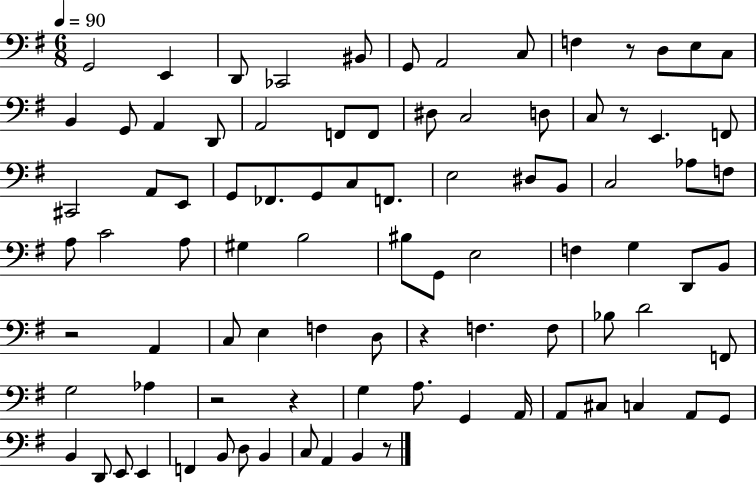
{
  \clef bass
  \numericTimeSignature
  \time 6/8
  \key g \major
  \tempo 4 = 90
  g,2 e,4 | d,8 ces,2 bis,8 | g,8 a,2 c8 | f4 r8 d8 e8 c8 | \break b,4 g,8 a,4 d,8 | a,2 f,8 f,8 | dis8 c2 d8 | c8 r8 e,4. f,8 | \break cis,2 a,8 e,8 | g,8 fes,8. g,8 c8 f,8. | e2 dis8 b,8 | c2 aes8 f8 | \break a8 c'2 a8 | gis4 b2 | bis8 g,8 e2 | f4 g4 d,8 b,8 | \break r2 a,4 | c8 e4 f4 d8 | r4 f4. f8 | bes8 d'2 f,8 | \break g2 aes4 | r2 r4 | g4 a8. g,4 a,16 | a,8 cis8 c4 a,8 g,8 | \break b,4 d,8 e,8 e,4 | f,4 b,8 d8 b,4 | c8 a,4 b,4 r8 | \bar "|."
}